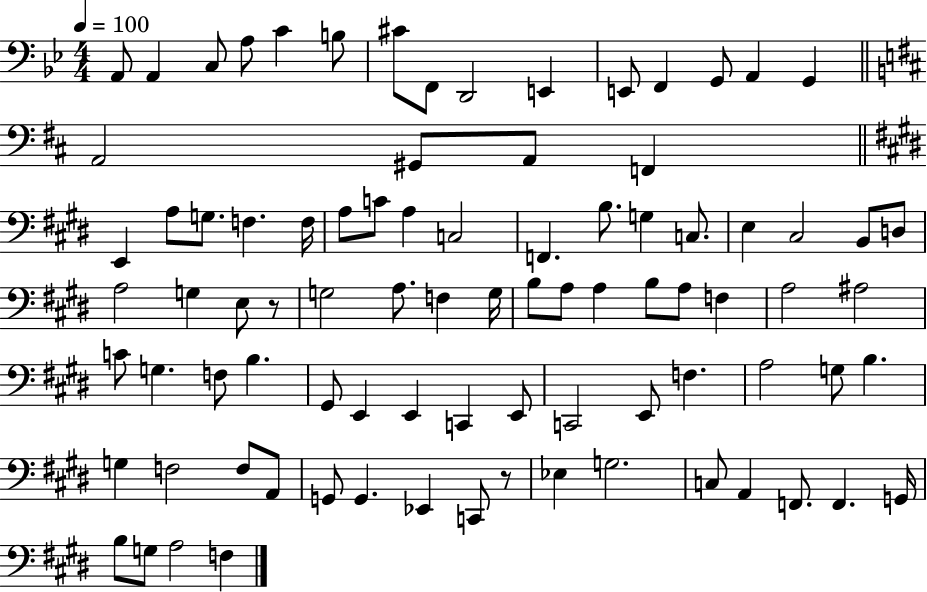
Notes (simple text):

A2/e A2/q C3/e A3/e C4/q B3/e C#4/e F2/e D2/h E2/q E2/e F2/q G2/e A2/q G2/q A2/h G#2/e A2/e F2/q E2/q A3/e G3/e. F3/q. F3/s A3/e C4/e A3/q C3/h F2/q. B3/e. G3/q C3/e. E3/q C#3/h B2/e D3/e A3/h G3/q E3/e R/e G3/h A3/e. F3/q G3/s B3/e A3/e A3/q B3/e A3/e F3/q A3/h A#3/h C4/e G3/q. F3/e B3/q. G#2/e E2/q E2/q C2/q E2/e C2/h E2/e F3/q. A3/h G3/e B3/q. G3/q F3/h F3/e A2/e G2/e G2/q. Eb2/q C2/e R/e Eb3/q G3/h. C3/e A2/q F2/e. F2/q. G2/s B3/e G3/e A3/h F3/q